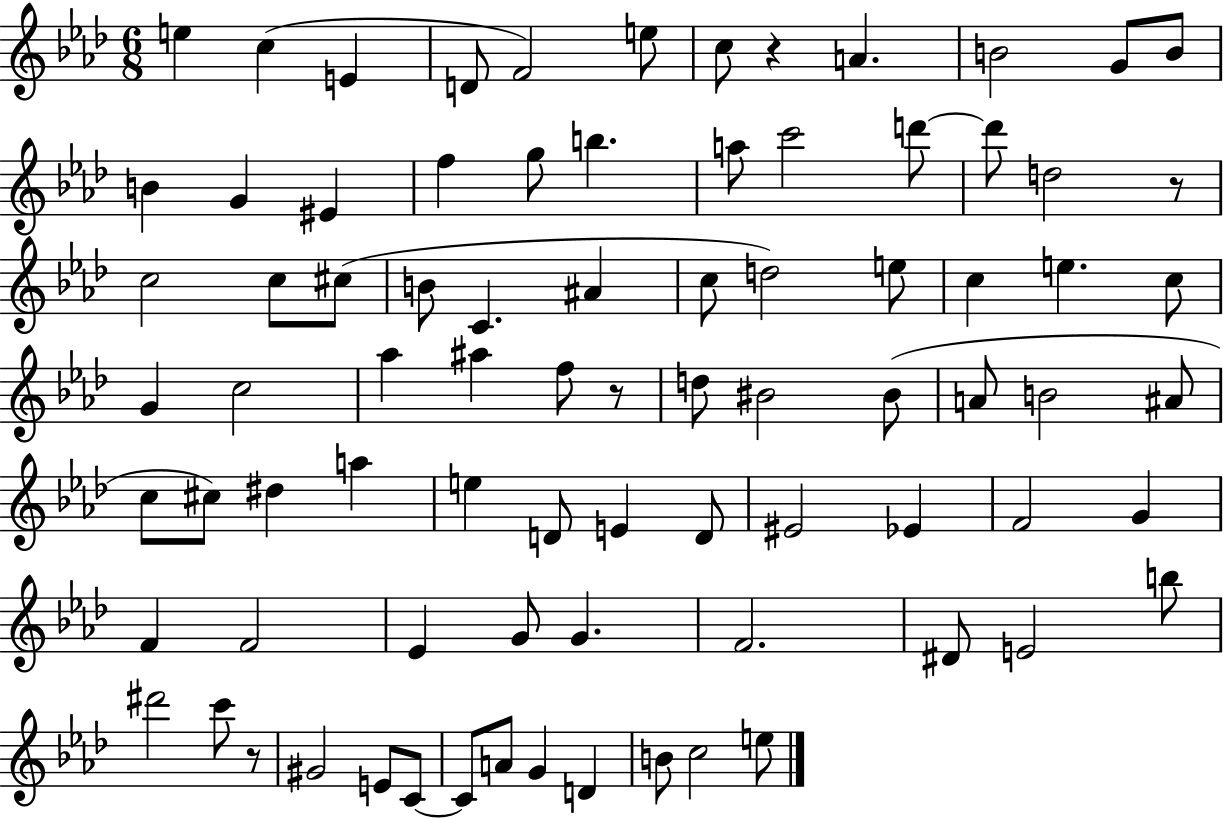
E5/q C5/q E4/q D4/e F4/h E5/e C5/e R/q A4/q. B4/h G4/e B4/e B4/q G4/q E#4/q F5/q G5/e B5/q. A5/e C6/h D6/e D6/e D5/h R/e C5/h C5/e C#5/e B4/e C4/q. A#4/q C5/e D5/h E5/e C5/q E5/q. C5/e G4/q C5/h Ab5/q A#5/q F5/e R/e D5/e B#4/h B#4/e A4/e B4/h A#4/e C5/e C#5/e D#5/q A5/q E5/q D4/e E4/q D4/e E#4/h Eb4/q F4/h G4/q F4/q F4/h Eb4/q G4/e G4/q. F4/h. D#4/e E4/h B5/e D#6/h C6/e R/e G#4/h E4/e C4/e C4/e A4/e G4/q D4/q B4/e C5/h E5/e